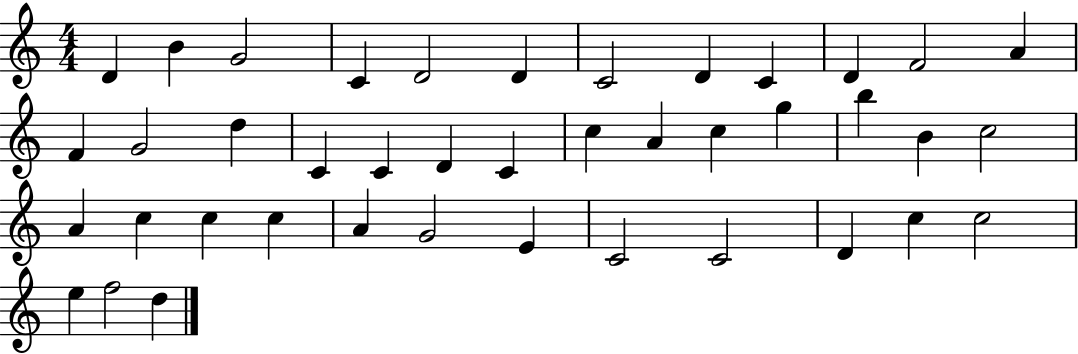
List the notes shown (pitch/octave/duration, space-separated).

D4/q B4/q G4/h C4/q D4/h D4/q C4/h D4/q C4/q D4/q F4/h A4/q F4/q G4/h D5/q C4/q C4/q D4/q C4/q C5/q A4/q C5/q G5/q B5/q B4/q C5/h A4/q C5/q C5/q C5/q A4/q G4/h E4/q C4/h C4/h D4/q C5/q C5/h E5/q F5/h D5/q